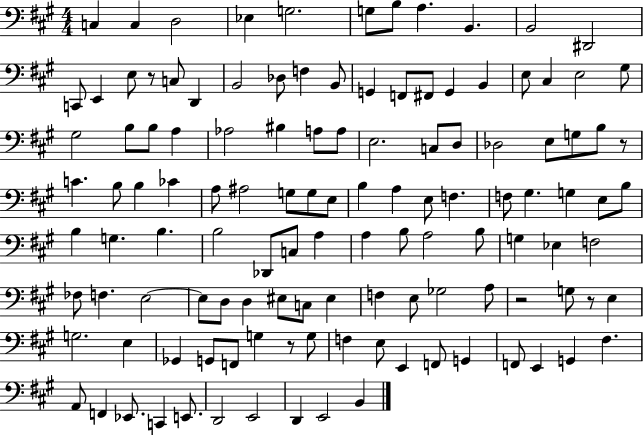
{
  \clef bass
  \numericTimeSignature
  \time 4/4
  \key a \major
  c4 c4 d2 | ees4 g2. | g8 b8 a4. b,4. | b,2 dis,2 | \break c,8 e,4 e8 r8 c8 d,4 | b,2 des8 f4 b,8 | g,4 f,8 fis,8 g,4 b,4 | e8 cis4 e2 gis8 | \break gis2 b8 b8 a4 | aes2 bis4 a8 a8 | e2. c8 d8 | des2 e8 g8 b8 r8 | \break c'4. b8 b4 ces'4 | a8 ais2 g8 g8 e8 | b4 a4 e8 f4. | f8 gis4. g4 e8 b8 | \break b4 g4. b4. | b2 des,8 c8 a4 | a4 b8 a2 b8 | g4 ees4 f2 | \break fes8 f4. e2~ | e8 d8 d4 eis8 c8 eis4 | f4 e8 ges2 a8 | r2 g8 r8 e4 | \break g2. e4 | ges,4 g,8 f,8 g4 r8 g8 | f4 e8 e,4 f,8 g,4 | f,8 e,4 g,4 fis4. | \break a,8 f,4 ees,8. c,4 e,8. | d,2 e,2 | d,4 e,2 b,4 | \bar "|."
}